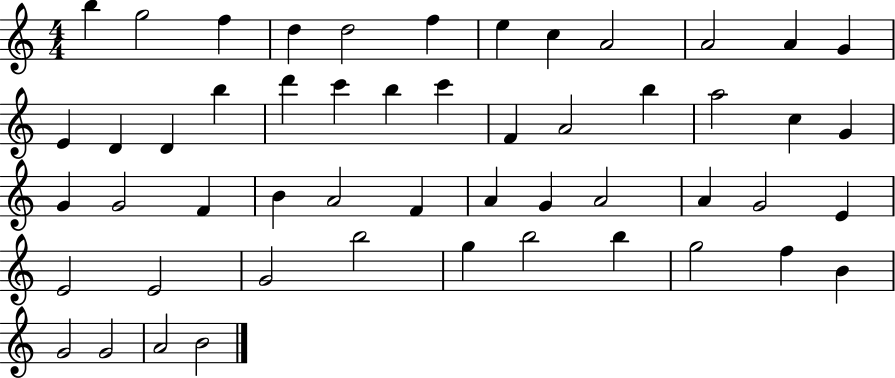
{
  \clef treble
  \numericTimeSignature
  \time 4/4
  \key c \major
  b''4 g''2 f''4 | d''4 d''2 f''4 | e''4 c''4 a'2 | a'2 a'4 g'4 | \break e'4 d'4 d'4 b''4 | d'''4 c'''4 b''4 c'''4 | f'4 a'2 b''4 | a''2 c''4 g'4 | \break g'4 g'2 f'4 | b'4 a'2 f'4 | a'4 g'4 a'2 | a'4 g'2 e'4 | \break e'2 e'2 | g'2 b''2 | g''4 b''2 b''4 | g''2 f''4 b'4 | \break g'2 g'2 | a'2 b'2 | \bar "|."
}